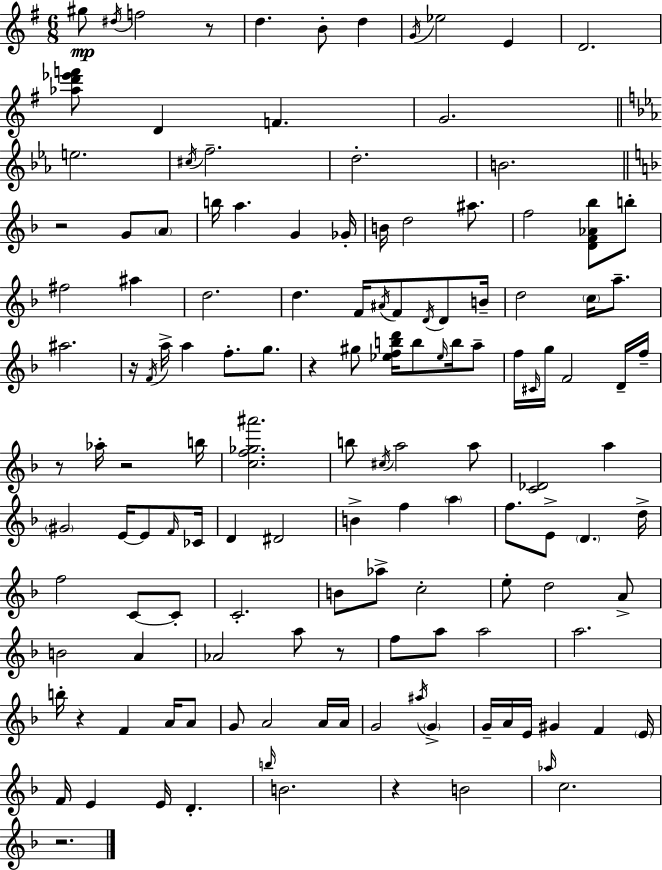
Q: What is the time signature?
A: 6/8